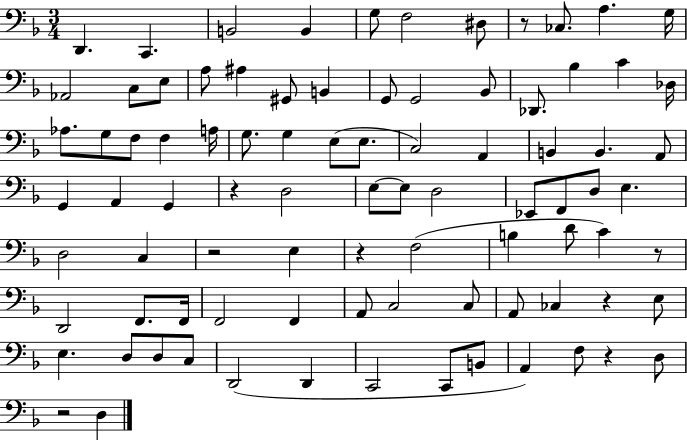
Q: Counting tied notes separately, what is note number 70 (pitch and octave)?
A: D3